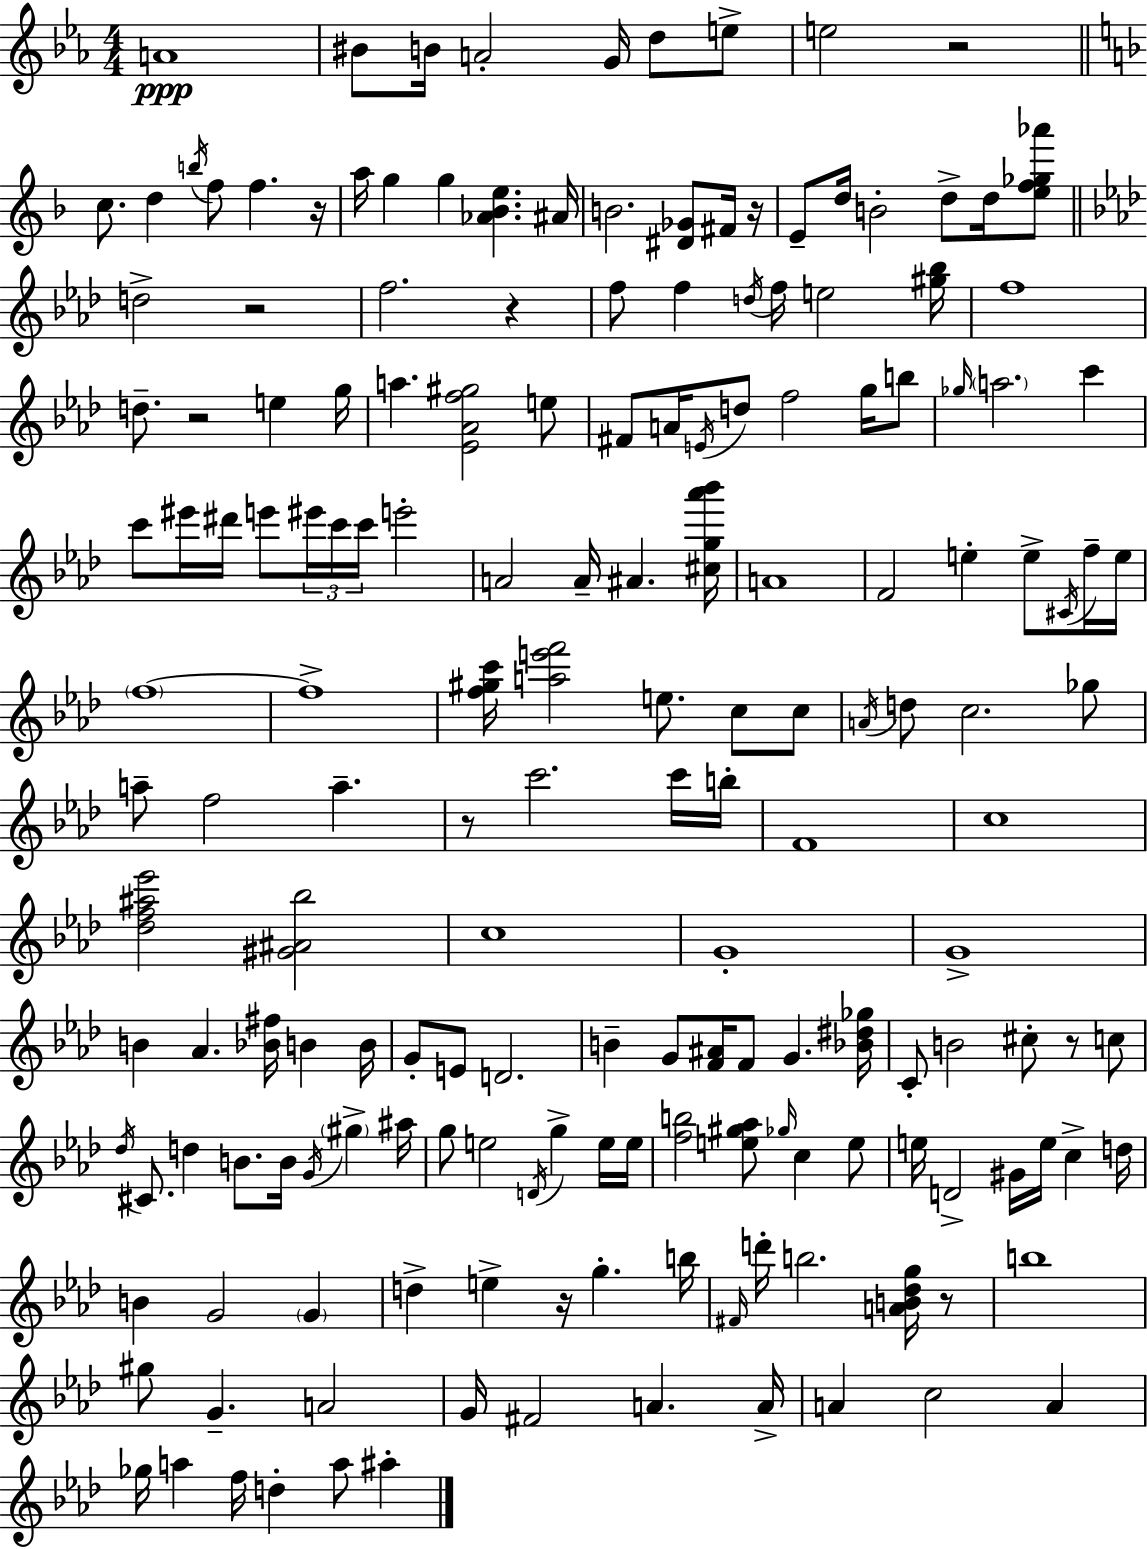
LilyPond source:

{
  \clef treble
  \numericTimeSignature
  \time 4/4
  \key ees \major
  a'1\ppp | bis'8 b'16 a'2-. g'16 d''8 e''8-> | e''2 r2 | \bar "||" \break \key f \major c''8. d''4 \acciaccatura { b''16 } f''8 f''4. r16 | a''16 g''4 g''4 <aes' bes' e''>4. ais'16 | b'2. <dis' ges'>8 fis'16 r16 | e'8-- d''16 b'2-. d''8-> d''16 <e'' f'' ges'' aes'''>8 | \break \bar "||" \break \key f \minor d''2-> r2 | f''2. r4 | f''8 f''4 \acciaccatura { d''16 } f''16 e''2 <gis'' bes''>16 | f''1 | \break d''8.-- r2 e''4 g''16 | a''4. <ees' aes' f'' gis''>2 e''8 | fis'8 a'16 \acciaccatura { e'16 } d''8 f''2 g''16 b''8 | \grace { ges''16 } \parenthesize a''2. c'''4 | \break c'''8 eis'''16 dis'''16 e'''8 \tuplet 3/2 { eis'''16 c'''16 c'''16 } e'''2-. | a'2 a'16-- ais'4. <cis'' g'' aes''' bes'''>16 | a'1 | f'2 e''4-. e''8-> \acciaccatura { cis'16 } f''16-- e''16 | \break \parenthesize f''1~ | f''1-> | <f'' gis'' c'''>16 <a'' e''' f'''>2 e''8. c''8 c''8 | \acciaccatura { a'16 } d''8 c''2. ges''8 | \break a''8-- f''2 a''4.-- | r8 c'''2. c'''16 b''16-. | f'1 | c''1 | \break <des'' f'' ais'' ees'''>2 <gis' ais' bes''>2 | c''1 | g'1-. | g'1-> | \break b'4 aes'4. <bes' fis''>16 b'4 b'16 | g'8-. e'8 d'2. | b'4-- g'8 <f' ais'>16 f'8 g'4. <bes' dis'' ges''>16 | c'8-. b'2 cis''8-. r8 c''8 | \break \acciaccatura { des''16 } cis'8. d''4 b'8. b'16 \acciaccatura { g'16 } \parenthesize gis''4-> ais''16 | g''8 e''2 \acciaccatura { d'16 } g''4-> e''16 e''16 | <f'' b''>2 <e'' gis'' aes''>8 \grace { ges''16 } c''4 e''8 | e''16 d'2-> gis'16 e''16 c''4-> d''16 | \break b'4 g'2 \parenthesize g'4 | d''4-> e''4-> r16 g''4.-. b''16 | \grace { fis'16 } d'''16-. b''2. <a' b' des'' g''>16 r8 | b''1 | \break gis''8 g'4.-- a'2 | g'16 fis'2 a'4. a'16-> | a'4 c''2 a'4 | ges''16 a''4 f''16 d''4-. a''8 ais''4-. | \break \bar "|."
}